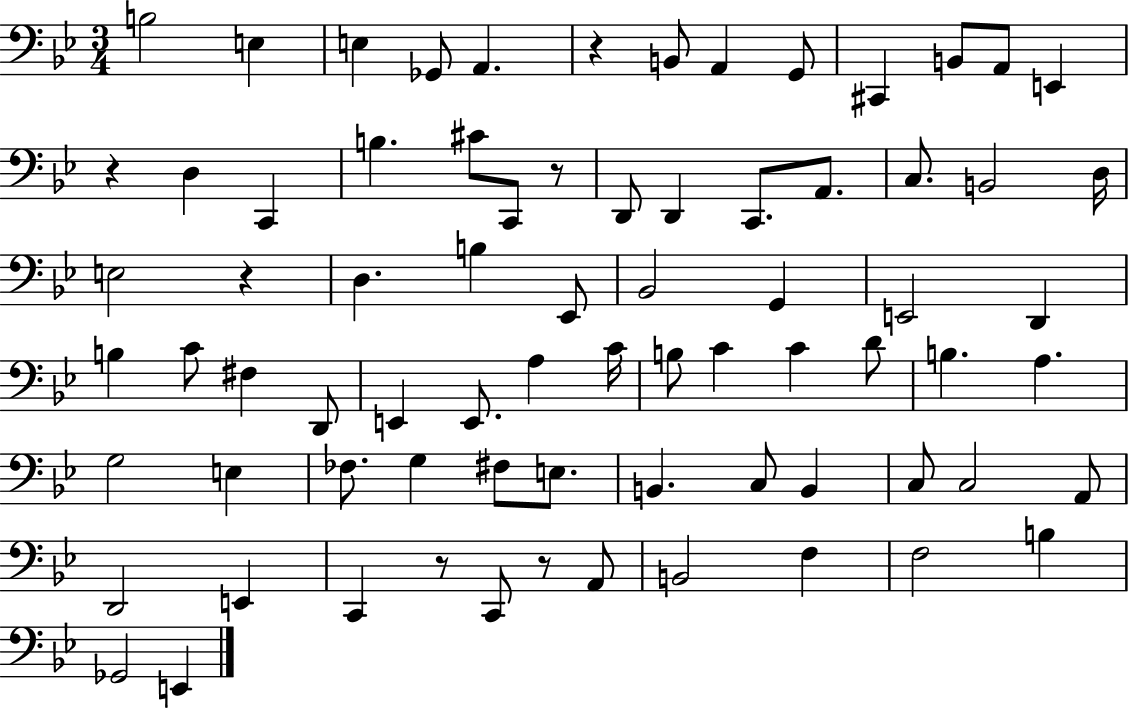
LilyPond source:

{
  \clef bass
  \numericTimeSignature
  \time 3/4
  \key bes \major
  b2 e4 | e4 ges,8 a,4. | r4 b,8 a,4 g,8 | cis,4 b,8 a,8 e,4 | \break r4 d4 c,4 | b4. cis'8 c,8 r8 | d,8 d,4 c,8. a,8. | c8. b,2 d16 | \break e2 r4 | d4. b4 ees,8 | bes,2 g,4 | e,2 d,4 | \break b4 c'8 fis4 d,8 | e,4 e,8. a4 c'16 | b8 c'4 c'4 d'8 | b4. a4. | \break g2 e4 | fes8. g4 fis8 e8. | b,4. c8 b,4 | c8 c2 a,8 | \break d,2 e,4 | c,4 r8 c,8 r8 a,8 | b,2 f4 | f2 b4 | \break ges,2 e,4 | \bar "|."
}